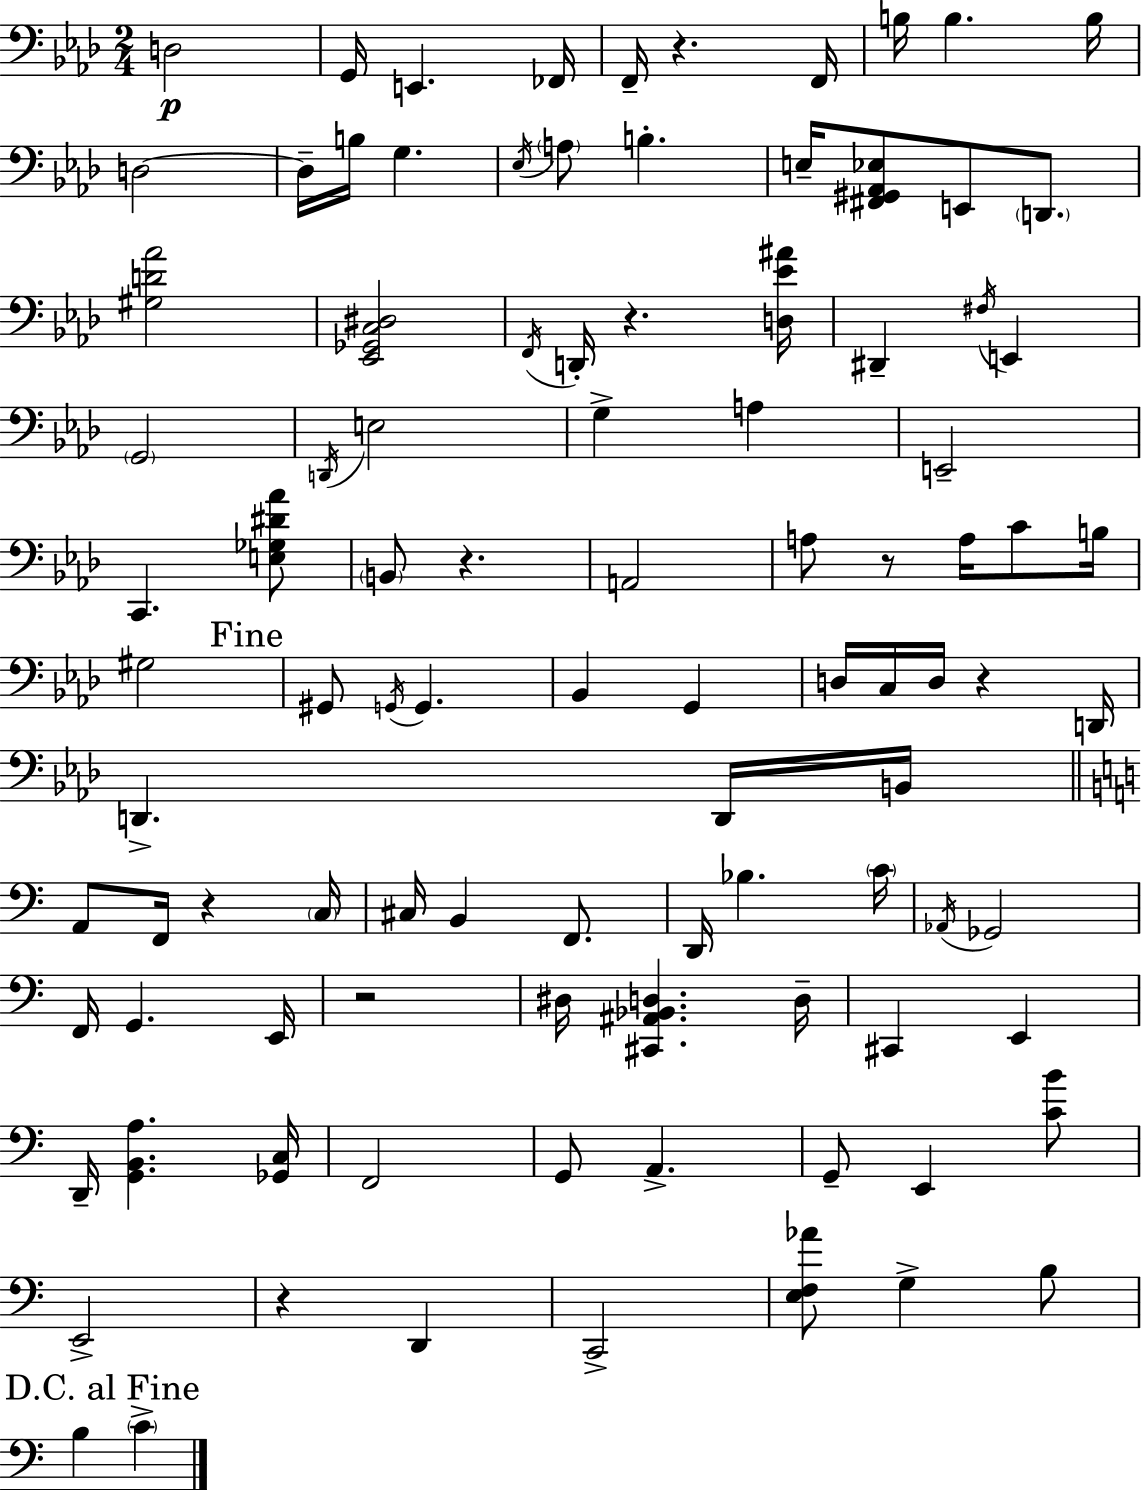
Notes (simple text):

D3/h G2/s E2/q. Fb2/s F2/s R/q. F2/s B3/s B3/q. B3/s D3/h D3/s B3/s G3/q. {Eb3/s} A3/e B3/q. E3/s [F#2,G#2,Ab2,Eb3]/e E2/e D2/e. [G#3,D4,Ab4]/h [Eb2,Gb2,C3,D#3]/h {F2/s} D2/s R/q. [D3,Eb4,A#4]/s D#2/q {F#3/s} E2/q G2/h {D2/s} E3/h G3/q A3/q E2/h C2/q. [E3,Gb3,D#4,Ab4]/e B2/e R/q. A2/h A3/e R/e A3/s C4/e B3/s G#3/h G#2/e {G2/s} G2/q. Bb2/q G2/q D3/s C3/s D3/s R/q D2/s D2/q. D2/s B2/s A2/e F2/s R/q C3/s C#3/s B2/q F2/e. D2/s Bb3/q. C4/s {Ab2/s} Gb2/h F2/s G2/q. E2/s R/h D#3/s [C#2,A#2,Bb2,D3]/q. D3/s C#2/q E2/q D2/s [G2,B2,A3]/q. [Gb2,C3]/s F2/h G2/e A2/q. G2/e E2/q [C4,B4]/e E2/h R/q D2/q C2/h [E3,F3,Ab4]/e G3/q B3/e B3/q C4/q